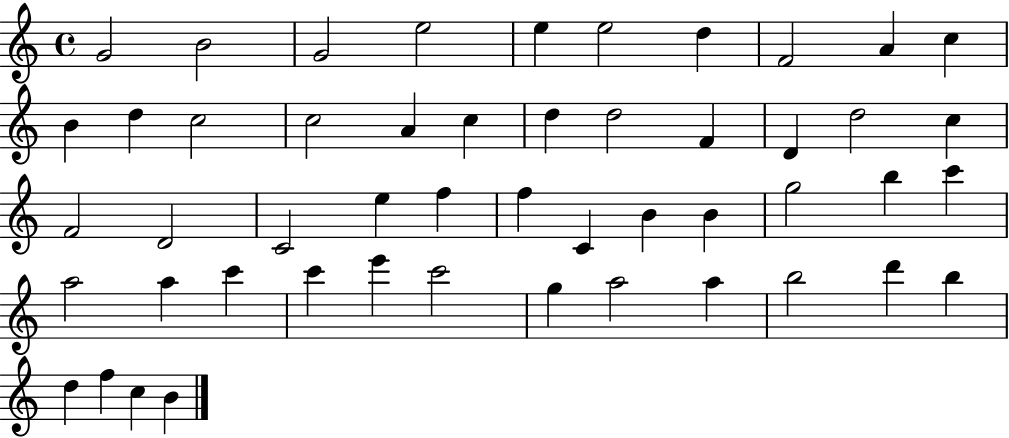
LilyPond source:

{
  \clef treble
  \time 4/4
  \defaultTimeSignature
  \key c \major
  g'2 b'2 | g'2 e''2 | e''4 e''2 d''4 | f'2 a'4 c''4 | \break b'4 d''4 c''2 | c''2 a'4 c''4 | d''4 d''2 f'4 | d'4 d''2 c''4 | \break f'2 d'2 | c'2 e''4 f''4 | f''4 c'4 b'4 b'4 | g''2 b''4 c'''4 | \break a''2 a''4 c'''4 | c'''4 e'''4 c'''2 | g''4 a''2 a''4 | b''2 d'''4 b''4 | \break d''4 f''4 c''4 b'4 | \bar "|."
}